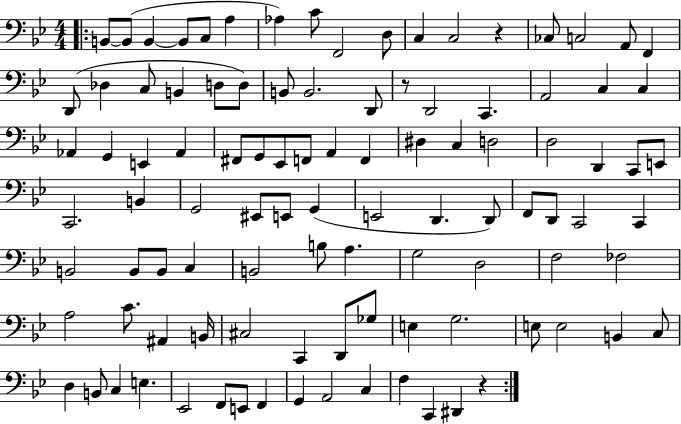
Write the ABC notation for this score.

X:1
T:
M:4/4
L:1/8
K:Bb clef=bass
|: =B,,- (=B,, =B,,2- =B,, C, A,2 | _A,2) C F,,4 D, | C,2 C,4 z2 | _C, =C,4 A,, F,,2 |
(D,, _D,2 C, =B,,2 =D, =D,) | =B,, =B,,6 D,, | z D,,4 C,,3 | A,,4 C,2 C,2 |
_A,,2 G,,2 =E,,2 _A,,2 | ^F,, G,, E,, =F,, A,,2 =F,,2 | ^D,2 C,2 =D,4 | D,4 D,,2 C,, =E,, |
C,,6 =B,,2 | G,,4 ^E,, =E,, (G,,2 | =E,,4 D,,3 D,,) | F,, D,, C,,4 C,,2 |
=B,,4 =B,, =B,, C,2 | =B,,4 =B, A,3 | G,4 D,4 | F,4 _F,4 |
A,4 C3/2 ^A,,2 =B,,/2 | ^C,4 =C,,2 D,, _G, | =E,2 G,6 | =E, =E,4 =B,,2 C, |
D,2 =B,, C,2 =E,3 | E,,4 F,, =E,, F,,2 | G,,2 A,,4 C,2 | F,2 C,,2 ^D,,2 z2 :|